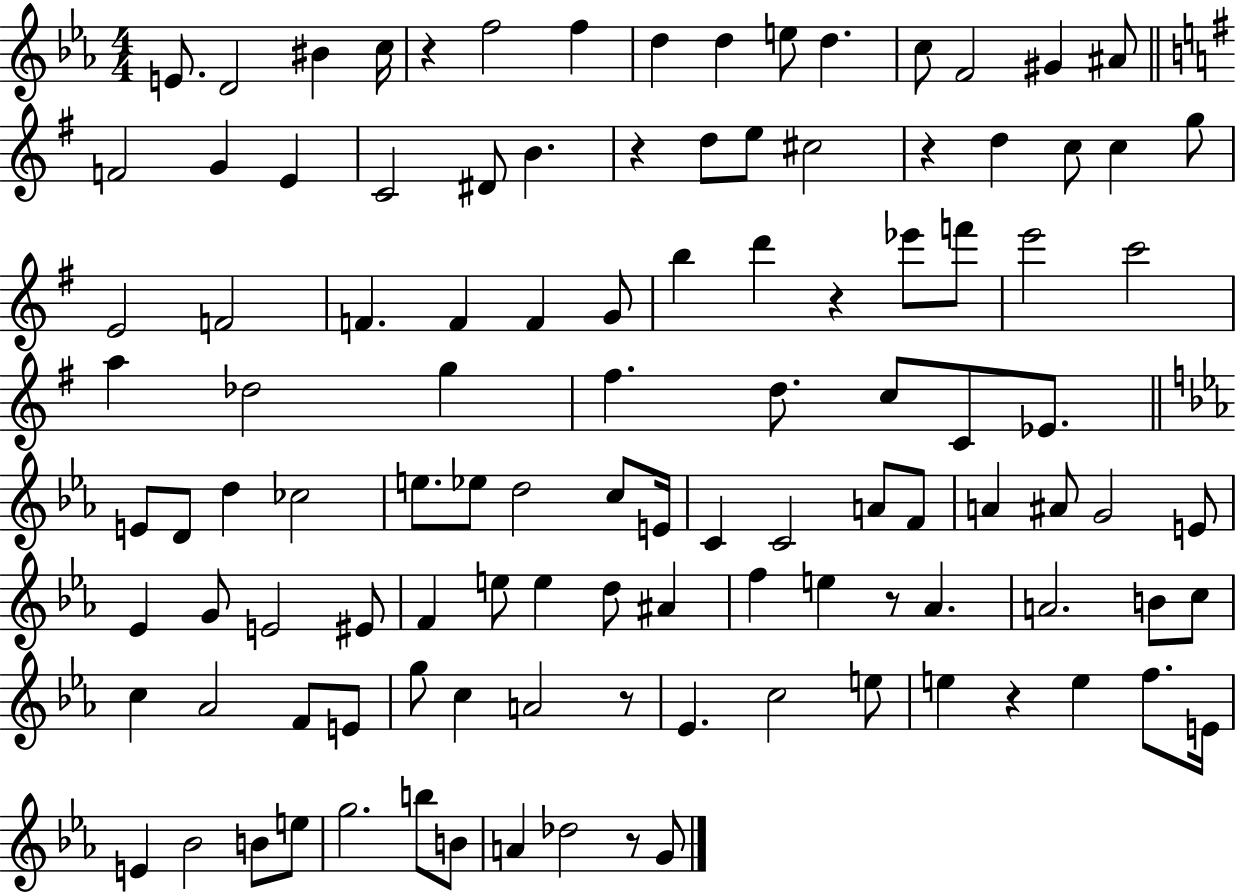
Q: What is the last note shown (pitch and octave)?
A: G4